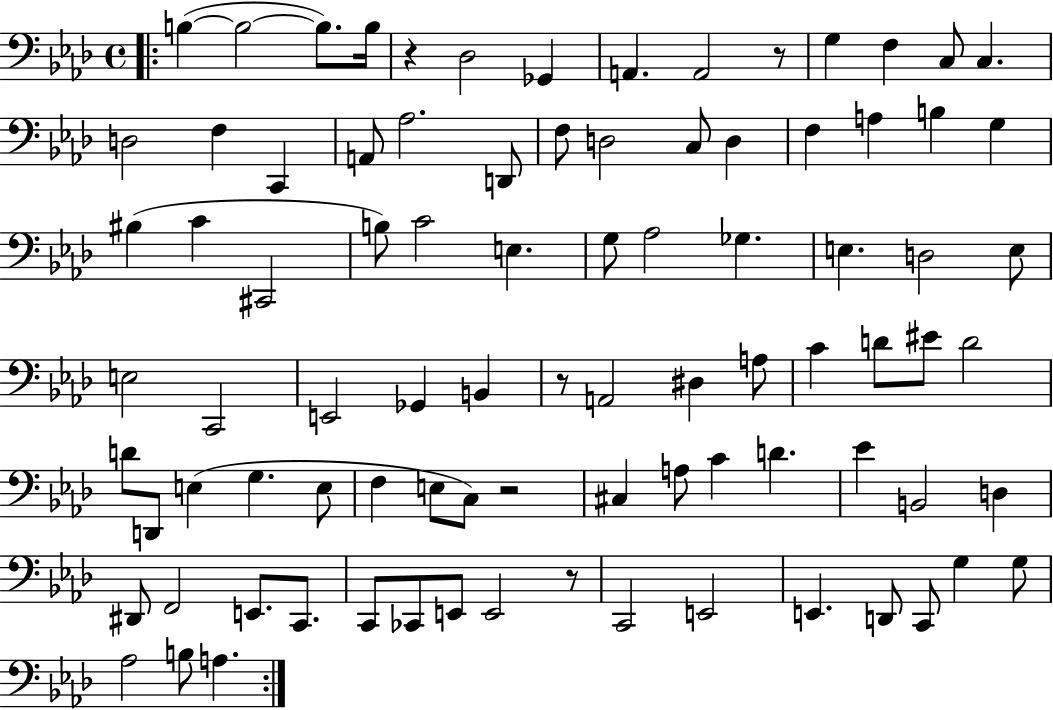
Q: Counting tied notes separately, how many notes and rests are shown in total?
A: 88